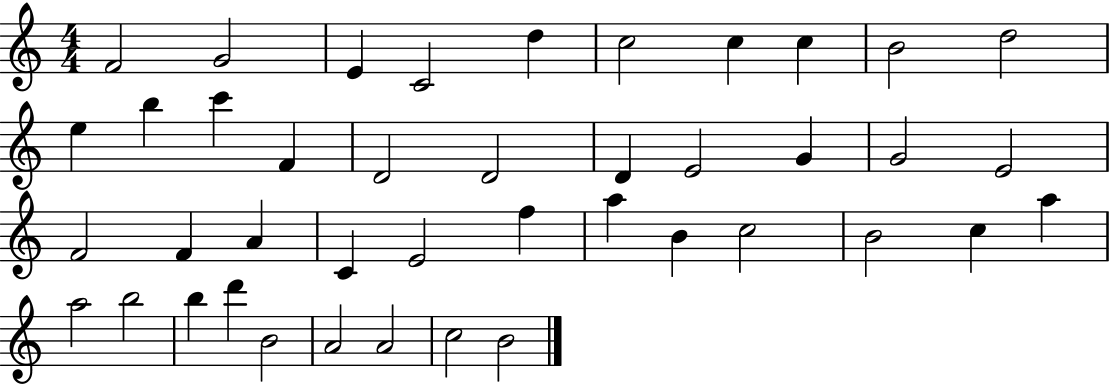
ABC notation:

X:1
T:
M:4/4
L:1/8
K:C
F4 G4 | E2 C4 d2 | c4 c2 c2 | B4 d4 |
e2 b2 c'2 F2 | D4 D4 | D2 E4 G2 | G4 E4 |
F4 F2 A2 | C2 E4 f2 | a2 B2 c4 | B4 c2 a2 |
a4 b4 | b2 d'2 B4 | A4 A4 | c4 B4 |]